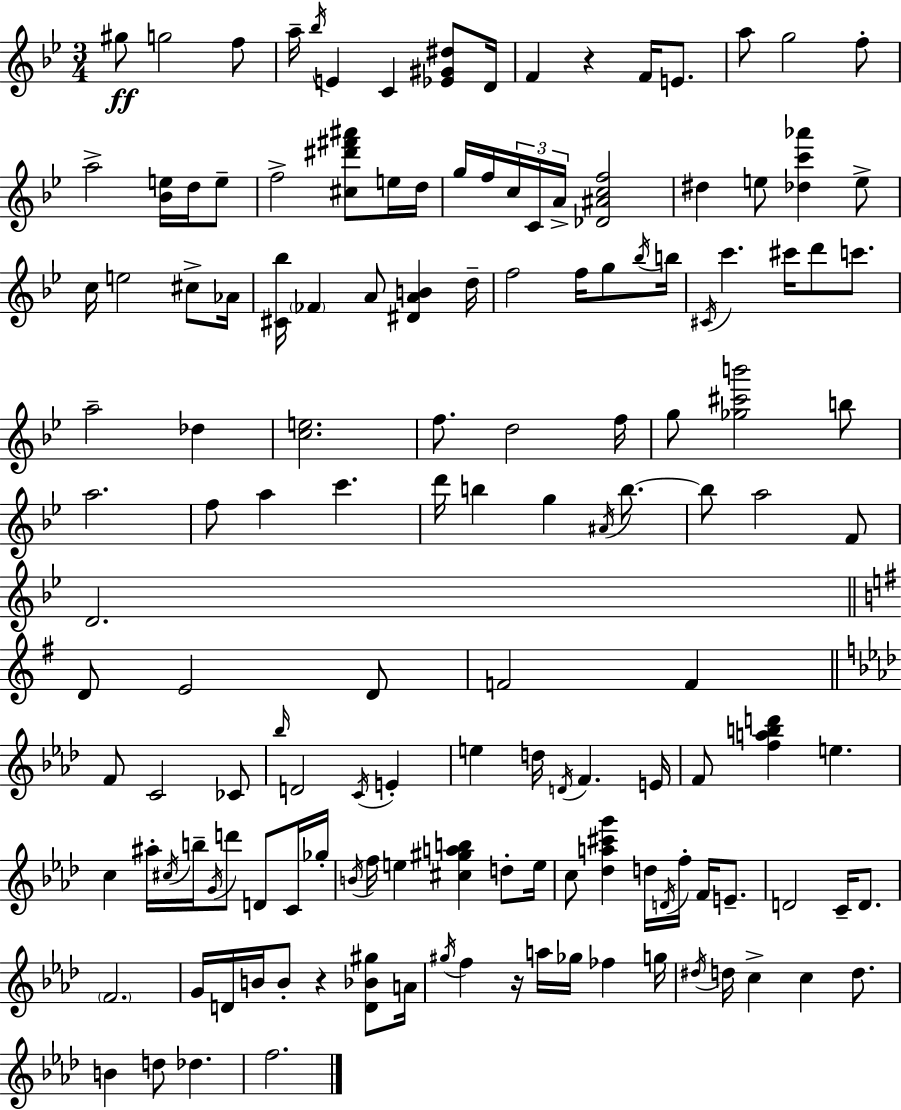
G#5/e G5/h F5/e A5/s {Bb5/s} E4/q C4/q [Eb4,G#4,D#5]/e D4/s F4/q R/q F4/s E4/e. A5/e G5/h F5/e A5/h [Bb4,E5]/s D5/s E5/e F5/h [C#5,D#6,F#6,A#6]/e E5/s D5/s G5/s F5/s 3(C5/s C4/s A4/s) [Db4,A#4,C5,F5]/h D#5/q E5/e [Db5,C6,Ab6]/q E5/e C5/s E5/h C#5/e Ab4/s [C#4,Bb5]/s Fb4/q A4/e [D#4,A4,B4]/q D5/s F5/h F5/s G5/e {Bb5/s} B5/s {C#4/s} C6/q. C#6/s D6/e C6/e. A5/h Db5/q [C5,E5]/h. F5/e. D5/h F5/s G5/e [Gb5,C#6,B6]/h B5/e A5/h. F5/e A5/q C6/q. D6/s B5/q G5/q {A#4/s} B5/e. B5/e A5/h F4/e D4/h. D4/e E4/h D4/e F4/h F4/q F4/e C4/h Cb4/e {Bb5/s} D4/h {C4/s} E4/q E5/q D5/s {D4/s} F4/q. E4/s F4/e [F5,A5,B5,D6]/q E5/q. C5/q A#5/s {C#5/s} B5/s {G4/s} D6/e D4/e C4/s Gb5/s {B4/s} F5/s E5/q [C#5,G#5,A5,B5]/q D5/e E5/s C5/e [Db5,A5,C#6,G6]/q D5/s {D4/s} F5/s F4/s E4/e. D4/h C4/s D4/e. F4/h. G4/s D4/s B4/s B4/e R/q [D4,Bb4,G#5]/e A4/s {G#5/s} F5/q R/s A5/s Gb5/s Fb5/q G5/s {D#5/s} D5/s C5/q C5/q D5/e. B4/q D5/e Db5/q. F5/h.